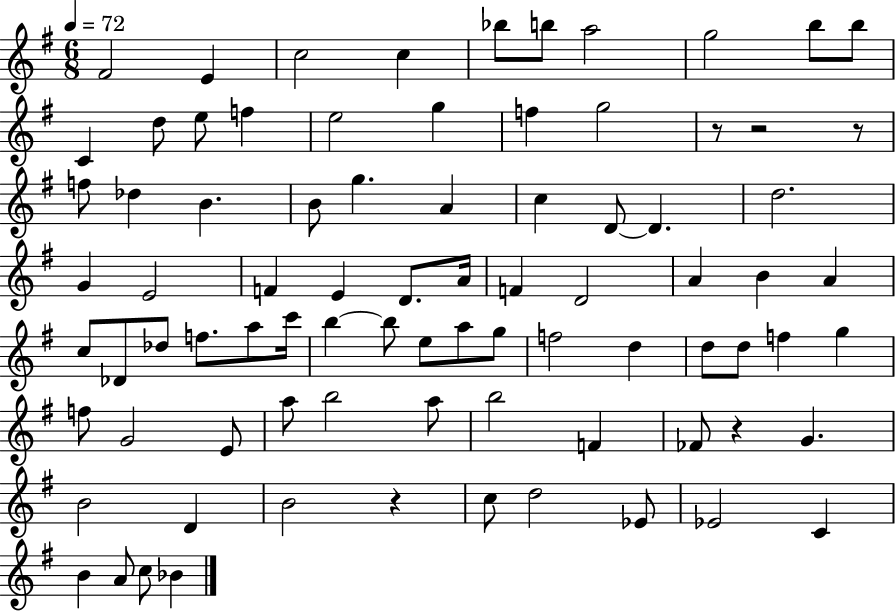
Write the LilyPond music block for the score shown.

{
  \clef treble
  \numericTimeSignature
  \time 6/8
  \key g \major
  \tempo 4 = 72
  fis'2 e'4 | c''2 c''4 | bes''8 b''8 a''2 | g''2 b''8 b''8 | \break c'4 d''8 e''8 f''4 | e''2 g''4 | f''4 g''2 | r8 r2 r8 | \break f''8 des''4 b'4. | b'8 g''4. a'4 | c''4 d'8~ d'4. | d''2. | \break g'4 e'2 | f'4 e'4 d'8. a'16 | f'4 d'2 | a'4 b'4 a'4 | \break c''8 des'8 des''8 f''8. a''8 c'''16 | b''4~ b''8 e''8 a''8 g''8 | f''2 d''4 | d''8 d''8 f''4 g''4 | \break f''8 g'2 e'8 | a''8 b''2 a''8 | b''2 f'4 | fes'8 r4 g'4. | \break b'2 d'4 | b'2 r4 | c''8 d''2 ees'8 | ees'2 c'4 | \break b'4 a'8 c''8 bes'4 | \bar "|."
}